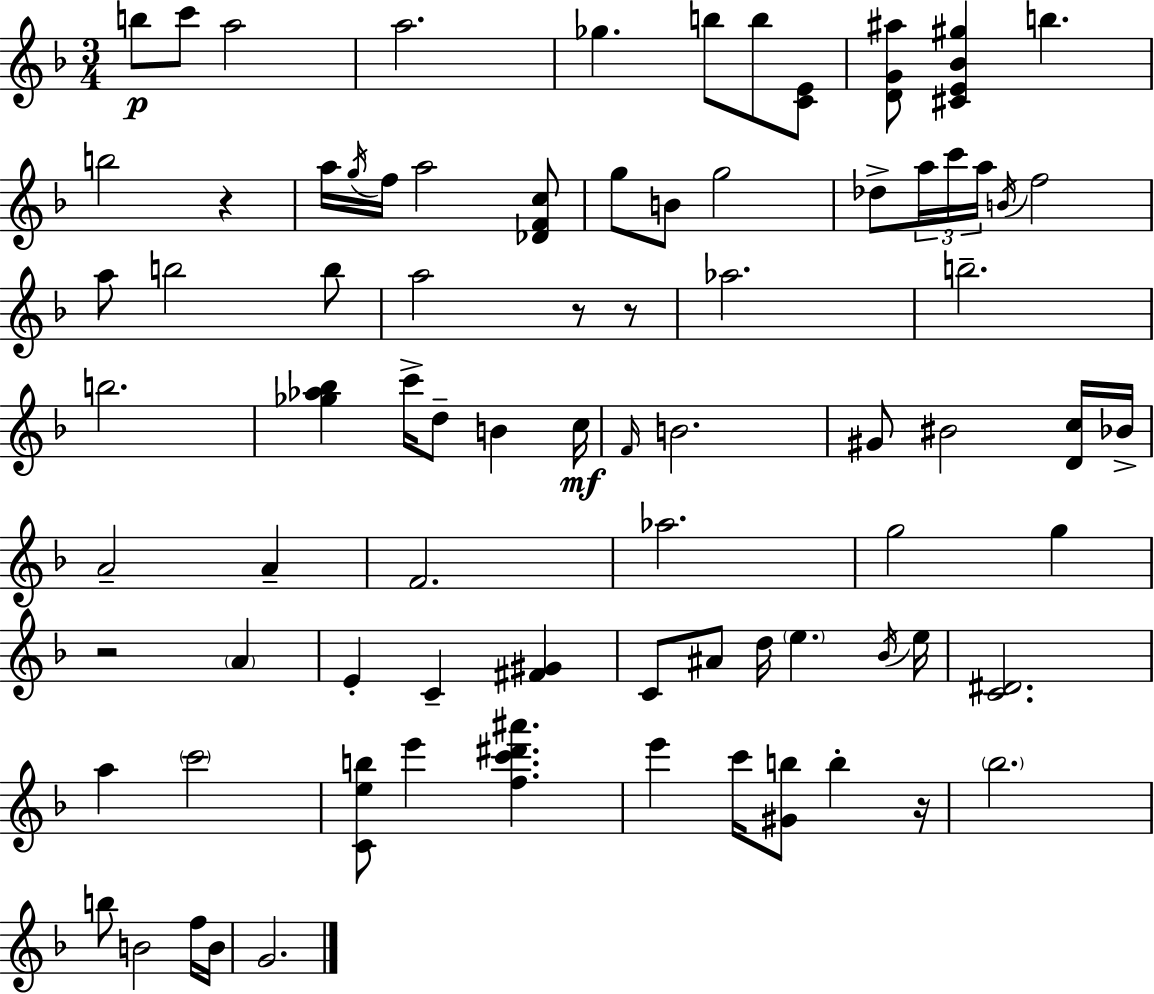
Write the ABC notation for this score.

X:1
T:
M:3/4
L:1/8
K:F
!p!=b c' a4 | a6 | _g3 =b =b [CE] | [DG^a] [^CEB^g]2 =b3 |
=b4 z2 | a/2 {/g/2} f/2 a4 [_DFc] | g =B g4 | !accent!_d (3a/2 c'/2 a/2 {/=B/2} f4 |
a =b4 =b | a4 z z | _a6 | !tenuto!=b6 |
=b6 | [_g_ab]2 !accent!c'/2 !tenuto!d =B2 !mf!c/2 | {F/2} =B6 | ^G ^B4 [Dc]/2 !accent!_B/2 |
!tenuto!A4 !tenuto!A2 | F6 | _a6 | g4 g2 |
z4 A2 | .E2 !tenuto!C2 [^F^G]2 | C ^A d/2 e3 {/B/2} e/2 | [C^D]6 |
a2 c'4 | [Ce=b] e'2 [fc'^d'^a']3 | e'2 c'/2 [^G=b] .=b2 z/2 | b6 |
=b =B4 f/2 =B/2 | G6 |]